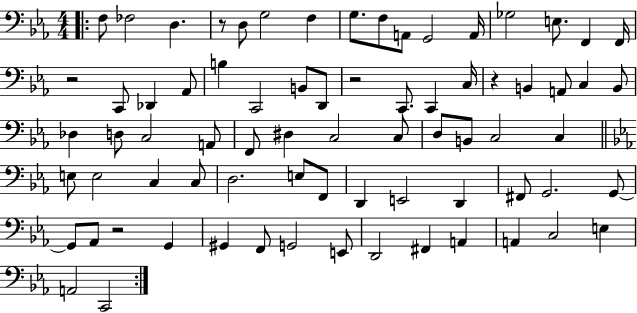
{
  \clef bass
  \numericTimeSignature
  \time 4/4
  \key ees \major
  \repeat volta 2 { \bar ".|:" f8 fes2 d4. | r8 d8 g2 f4 | g8. f8 a,8 g,2 a,16 | ges2 e8. f,4 f,16 | \break r2 c,8 des,4 aes,8 | b4 c,2 b,8 d,8 | r2 c,8. c,4 c16 | r4 b,4 a,8 c4 b,8 | \break des4 d8 c2 a,8 | f,8 dis4 c2 c8 | d8 b,8 c2 c4 | \bar "||" \break \key ees \major e8 e2 c4 c8 | d2. e8 f,8 | d,4 e,2 d,4 | fis,8 g,2. g,8~ | \break g,8 aes,8 r2 g,4 | gis,4 f,8 g,2 e,8 | d,2 fis,4 a,4 | a,4 c2 e4 | \break a,2 c,2 | }
}